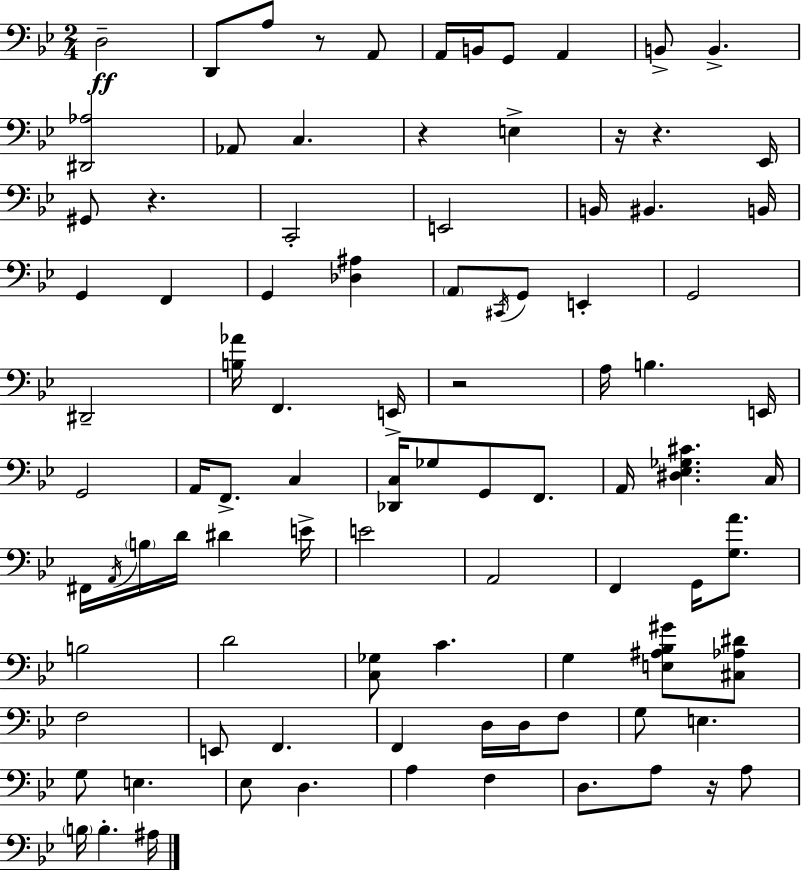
{
  \clef bass
  \numericTimeSignature
  \time 2/4
  \key bes \major
  d2--\ff | d,8 a8 r8 a,8 | a,16 b,16 g,8 a,4 | b,8-> b,4.-> | \break <dis, aes>2 | aes,8 c4. | r4 e4-> | r16 r4. ees,16 | \break gis,8 r4. | c,2-. | e,2 | b,16 bis,4. b,16 | \break g,4 f,4 | g,4 <des ais>4 | \parenthesize a,8 \acciaccatura { cis,16 } g,8 e,4-. | g,2 | \break dis,2-- | <b aes'>16 f,4. e,16-> | r2 | a16 b4. e,16 | \break g,2 | a,16 f,8.-> c4 | <des, c>16 ges8 g,8 f,8. | a,16 <dis ees ges cis'>4. c16 | \break fis,16 \acciaccatura { a,16 } \parenthesize b16 d'16 dis'4 e'16-> | e'2 | a,2 | f,4 g,16 <g a'>8. | \break b2 | d'2 | <c ges>8 c'4. | g4 <e ais bes gis'>8 <cis aes dis'>8 | \break f2 | e,8 f,4. | f,4 d16 d16 f8 | g8 e4. | \break g8 e4. | ees8 d4. | a4 f4 | d8. a8 r16 a8 | \break \parenthesize b16 b4.-. ais16 | \bar "|."
}